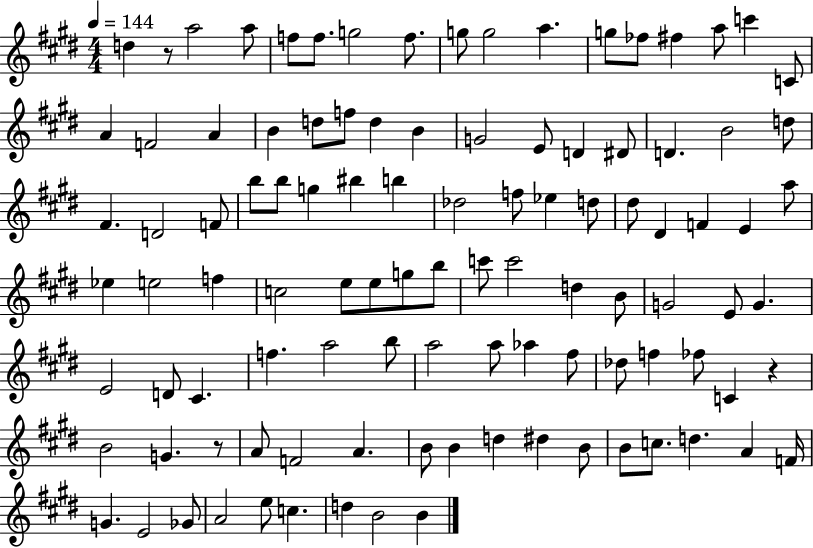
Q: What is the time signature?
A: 4/4